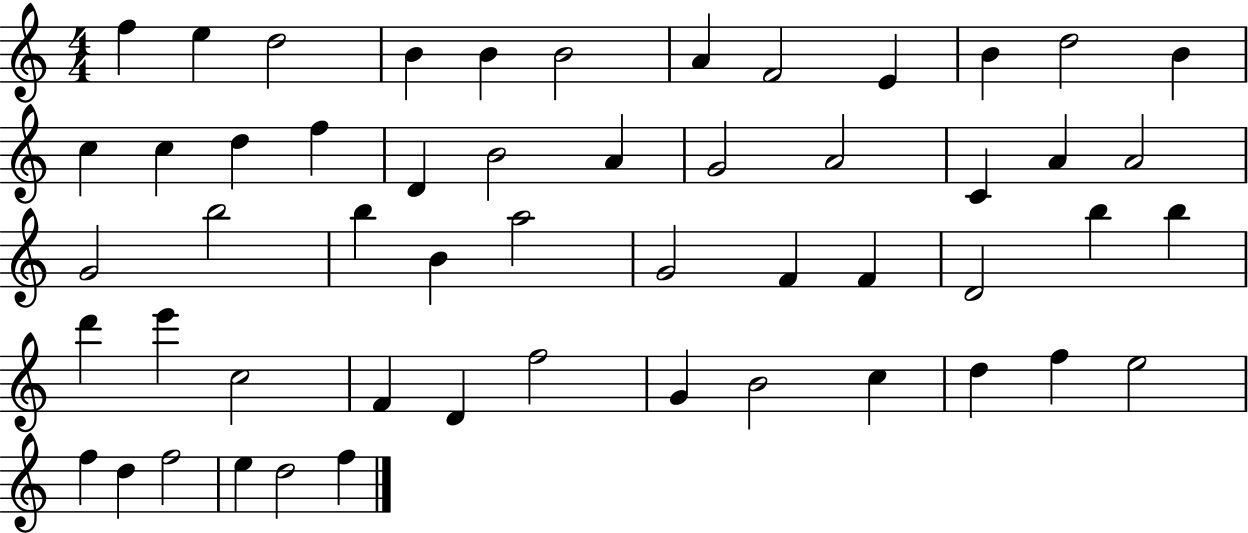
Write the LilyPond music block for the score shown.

{
  \clef treble
  \numericTimeSignature
  \time 4/4
  \key c \major
  f''4 e''4 d''2 | b'4 b'4 b'2 | a'4 f'2 e'4 | b'4 d''2 b'4 | \break c''4 c''4 d''4 f''4 | d'4 b'2 a'4 | g'2 a'2 | c'4 a'4 a'2 | \break g'2 b''2 | b''4 b'4 a''2 | g'2 f'4 f'4 | d'2 b''4 b''4 | \break d'''4 e'''4 c''2 | f'4 d'4 f''2 | g'4 b'2 c''4 | d''4 f''4 e''2 | \break f''4 d''4 f''2 | e''4 d''2 f''4 | \bar "|."
}